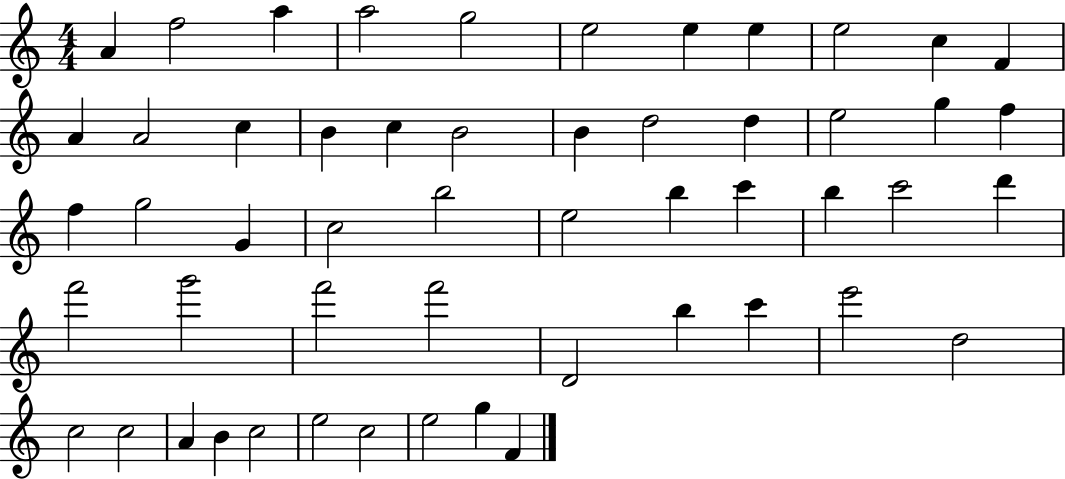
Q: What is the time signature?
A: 4/4